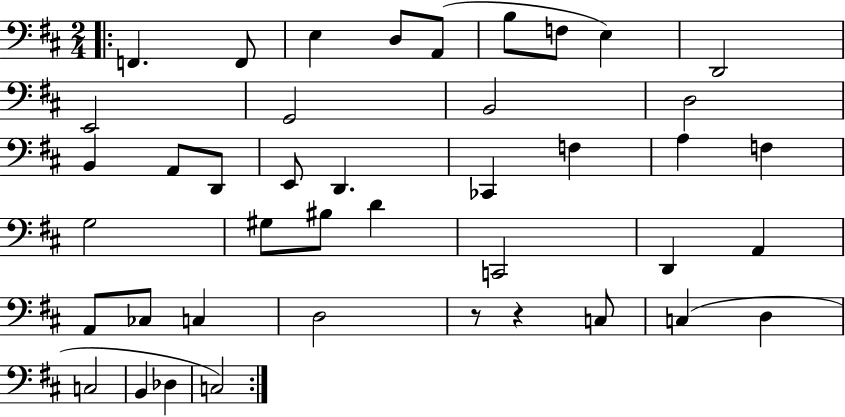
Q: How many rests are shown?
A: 2